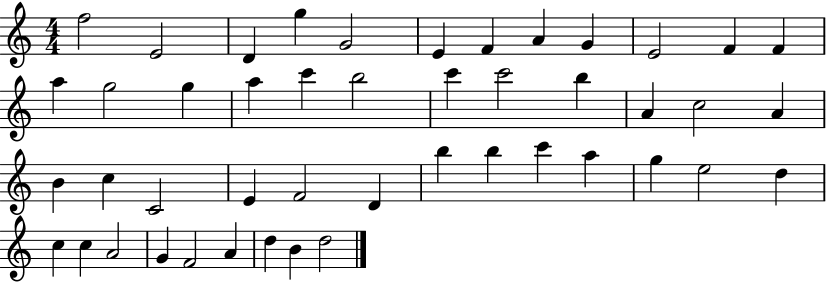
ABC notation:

X:1
T:
M:4/4
L:1/8
K:C
f4 E4 | D2 g2 G4 | E2 F2 A2 G2 | E4 F2 F2 |
a2 g4 g2 | a2 c'2 b4 | c'2 c'4 b2 | A2 c4 A2 |
B2 c2 C4 | E2 F4 D2 | b2 b2 c'2 a2 | g2 e4 d2 |
c2 c2 A4 | G2 F4 A2 | d2 B2 d4 |]